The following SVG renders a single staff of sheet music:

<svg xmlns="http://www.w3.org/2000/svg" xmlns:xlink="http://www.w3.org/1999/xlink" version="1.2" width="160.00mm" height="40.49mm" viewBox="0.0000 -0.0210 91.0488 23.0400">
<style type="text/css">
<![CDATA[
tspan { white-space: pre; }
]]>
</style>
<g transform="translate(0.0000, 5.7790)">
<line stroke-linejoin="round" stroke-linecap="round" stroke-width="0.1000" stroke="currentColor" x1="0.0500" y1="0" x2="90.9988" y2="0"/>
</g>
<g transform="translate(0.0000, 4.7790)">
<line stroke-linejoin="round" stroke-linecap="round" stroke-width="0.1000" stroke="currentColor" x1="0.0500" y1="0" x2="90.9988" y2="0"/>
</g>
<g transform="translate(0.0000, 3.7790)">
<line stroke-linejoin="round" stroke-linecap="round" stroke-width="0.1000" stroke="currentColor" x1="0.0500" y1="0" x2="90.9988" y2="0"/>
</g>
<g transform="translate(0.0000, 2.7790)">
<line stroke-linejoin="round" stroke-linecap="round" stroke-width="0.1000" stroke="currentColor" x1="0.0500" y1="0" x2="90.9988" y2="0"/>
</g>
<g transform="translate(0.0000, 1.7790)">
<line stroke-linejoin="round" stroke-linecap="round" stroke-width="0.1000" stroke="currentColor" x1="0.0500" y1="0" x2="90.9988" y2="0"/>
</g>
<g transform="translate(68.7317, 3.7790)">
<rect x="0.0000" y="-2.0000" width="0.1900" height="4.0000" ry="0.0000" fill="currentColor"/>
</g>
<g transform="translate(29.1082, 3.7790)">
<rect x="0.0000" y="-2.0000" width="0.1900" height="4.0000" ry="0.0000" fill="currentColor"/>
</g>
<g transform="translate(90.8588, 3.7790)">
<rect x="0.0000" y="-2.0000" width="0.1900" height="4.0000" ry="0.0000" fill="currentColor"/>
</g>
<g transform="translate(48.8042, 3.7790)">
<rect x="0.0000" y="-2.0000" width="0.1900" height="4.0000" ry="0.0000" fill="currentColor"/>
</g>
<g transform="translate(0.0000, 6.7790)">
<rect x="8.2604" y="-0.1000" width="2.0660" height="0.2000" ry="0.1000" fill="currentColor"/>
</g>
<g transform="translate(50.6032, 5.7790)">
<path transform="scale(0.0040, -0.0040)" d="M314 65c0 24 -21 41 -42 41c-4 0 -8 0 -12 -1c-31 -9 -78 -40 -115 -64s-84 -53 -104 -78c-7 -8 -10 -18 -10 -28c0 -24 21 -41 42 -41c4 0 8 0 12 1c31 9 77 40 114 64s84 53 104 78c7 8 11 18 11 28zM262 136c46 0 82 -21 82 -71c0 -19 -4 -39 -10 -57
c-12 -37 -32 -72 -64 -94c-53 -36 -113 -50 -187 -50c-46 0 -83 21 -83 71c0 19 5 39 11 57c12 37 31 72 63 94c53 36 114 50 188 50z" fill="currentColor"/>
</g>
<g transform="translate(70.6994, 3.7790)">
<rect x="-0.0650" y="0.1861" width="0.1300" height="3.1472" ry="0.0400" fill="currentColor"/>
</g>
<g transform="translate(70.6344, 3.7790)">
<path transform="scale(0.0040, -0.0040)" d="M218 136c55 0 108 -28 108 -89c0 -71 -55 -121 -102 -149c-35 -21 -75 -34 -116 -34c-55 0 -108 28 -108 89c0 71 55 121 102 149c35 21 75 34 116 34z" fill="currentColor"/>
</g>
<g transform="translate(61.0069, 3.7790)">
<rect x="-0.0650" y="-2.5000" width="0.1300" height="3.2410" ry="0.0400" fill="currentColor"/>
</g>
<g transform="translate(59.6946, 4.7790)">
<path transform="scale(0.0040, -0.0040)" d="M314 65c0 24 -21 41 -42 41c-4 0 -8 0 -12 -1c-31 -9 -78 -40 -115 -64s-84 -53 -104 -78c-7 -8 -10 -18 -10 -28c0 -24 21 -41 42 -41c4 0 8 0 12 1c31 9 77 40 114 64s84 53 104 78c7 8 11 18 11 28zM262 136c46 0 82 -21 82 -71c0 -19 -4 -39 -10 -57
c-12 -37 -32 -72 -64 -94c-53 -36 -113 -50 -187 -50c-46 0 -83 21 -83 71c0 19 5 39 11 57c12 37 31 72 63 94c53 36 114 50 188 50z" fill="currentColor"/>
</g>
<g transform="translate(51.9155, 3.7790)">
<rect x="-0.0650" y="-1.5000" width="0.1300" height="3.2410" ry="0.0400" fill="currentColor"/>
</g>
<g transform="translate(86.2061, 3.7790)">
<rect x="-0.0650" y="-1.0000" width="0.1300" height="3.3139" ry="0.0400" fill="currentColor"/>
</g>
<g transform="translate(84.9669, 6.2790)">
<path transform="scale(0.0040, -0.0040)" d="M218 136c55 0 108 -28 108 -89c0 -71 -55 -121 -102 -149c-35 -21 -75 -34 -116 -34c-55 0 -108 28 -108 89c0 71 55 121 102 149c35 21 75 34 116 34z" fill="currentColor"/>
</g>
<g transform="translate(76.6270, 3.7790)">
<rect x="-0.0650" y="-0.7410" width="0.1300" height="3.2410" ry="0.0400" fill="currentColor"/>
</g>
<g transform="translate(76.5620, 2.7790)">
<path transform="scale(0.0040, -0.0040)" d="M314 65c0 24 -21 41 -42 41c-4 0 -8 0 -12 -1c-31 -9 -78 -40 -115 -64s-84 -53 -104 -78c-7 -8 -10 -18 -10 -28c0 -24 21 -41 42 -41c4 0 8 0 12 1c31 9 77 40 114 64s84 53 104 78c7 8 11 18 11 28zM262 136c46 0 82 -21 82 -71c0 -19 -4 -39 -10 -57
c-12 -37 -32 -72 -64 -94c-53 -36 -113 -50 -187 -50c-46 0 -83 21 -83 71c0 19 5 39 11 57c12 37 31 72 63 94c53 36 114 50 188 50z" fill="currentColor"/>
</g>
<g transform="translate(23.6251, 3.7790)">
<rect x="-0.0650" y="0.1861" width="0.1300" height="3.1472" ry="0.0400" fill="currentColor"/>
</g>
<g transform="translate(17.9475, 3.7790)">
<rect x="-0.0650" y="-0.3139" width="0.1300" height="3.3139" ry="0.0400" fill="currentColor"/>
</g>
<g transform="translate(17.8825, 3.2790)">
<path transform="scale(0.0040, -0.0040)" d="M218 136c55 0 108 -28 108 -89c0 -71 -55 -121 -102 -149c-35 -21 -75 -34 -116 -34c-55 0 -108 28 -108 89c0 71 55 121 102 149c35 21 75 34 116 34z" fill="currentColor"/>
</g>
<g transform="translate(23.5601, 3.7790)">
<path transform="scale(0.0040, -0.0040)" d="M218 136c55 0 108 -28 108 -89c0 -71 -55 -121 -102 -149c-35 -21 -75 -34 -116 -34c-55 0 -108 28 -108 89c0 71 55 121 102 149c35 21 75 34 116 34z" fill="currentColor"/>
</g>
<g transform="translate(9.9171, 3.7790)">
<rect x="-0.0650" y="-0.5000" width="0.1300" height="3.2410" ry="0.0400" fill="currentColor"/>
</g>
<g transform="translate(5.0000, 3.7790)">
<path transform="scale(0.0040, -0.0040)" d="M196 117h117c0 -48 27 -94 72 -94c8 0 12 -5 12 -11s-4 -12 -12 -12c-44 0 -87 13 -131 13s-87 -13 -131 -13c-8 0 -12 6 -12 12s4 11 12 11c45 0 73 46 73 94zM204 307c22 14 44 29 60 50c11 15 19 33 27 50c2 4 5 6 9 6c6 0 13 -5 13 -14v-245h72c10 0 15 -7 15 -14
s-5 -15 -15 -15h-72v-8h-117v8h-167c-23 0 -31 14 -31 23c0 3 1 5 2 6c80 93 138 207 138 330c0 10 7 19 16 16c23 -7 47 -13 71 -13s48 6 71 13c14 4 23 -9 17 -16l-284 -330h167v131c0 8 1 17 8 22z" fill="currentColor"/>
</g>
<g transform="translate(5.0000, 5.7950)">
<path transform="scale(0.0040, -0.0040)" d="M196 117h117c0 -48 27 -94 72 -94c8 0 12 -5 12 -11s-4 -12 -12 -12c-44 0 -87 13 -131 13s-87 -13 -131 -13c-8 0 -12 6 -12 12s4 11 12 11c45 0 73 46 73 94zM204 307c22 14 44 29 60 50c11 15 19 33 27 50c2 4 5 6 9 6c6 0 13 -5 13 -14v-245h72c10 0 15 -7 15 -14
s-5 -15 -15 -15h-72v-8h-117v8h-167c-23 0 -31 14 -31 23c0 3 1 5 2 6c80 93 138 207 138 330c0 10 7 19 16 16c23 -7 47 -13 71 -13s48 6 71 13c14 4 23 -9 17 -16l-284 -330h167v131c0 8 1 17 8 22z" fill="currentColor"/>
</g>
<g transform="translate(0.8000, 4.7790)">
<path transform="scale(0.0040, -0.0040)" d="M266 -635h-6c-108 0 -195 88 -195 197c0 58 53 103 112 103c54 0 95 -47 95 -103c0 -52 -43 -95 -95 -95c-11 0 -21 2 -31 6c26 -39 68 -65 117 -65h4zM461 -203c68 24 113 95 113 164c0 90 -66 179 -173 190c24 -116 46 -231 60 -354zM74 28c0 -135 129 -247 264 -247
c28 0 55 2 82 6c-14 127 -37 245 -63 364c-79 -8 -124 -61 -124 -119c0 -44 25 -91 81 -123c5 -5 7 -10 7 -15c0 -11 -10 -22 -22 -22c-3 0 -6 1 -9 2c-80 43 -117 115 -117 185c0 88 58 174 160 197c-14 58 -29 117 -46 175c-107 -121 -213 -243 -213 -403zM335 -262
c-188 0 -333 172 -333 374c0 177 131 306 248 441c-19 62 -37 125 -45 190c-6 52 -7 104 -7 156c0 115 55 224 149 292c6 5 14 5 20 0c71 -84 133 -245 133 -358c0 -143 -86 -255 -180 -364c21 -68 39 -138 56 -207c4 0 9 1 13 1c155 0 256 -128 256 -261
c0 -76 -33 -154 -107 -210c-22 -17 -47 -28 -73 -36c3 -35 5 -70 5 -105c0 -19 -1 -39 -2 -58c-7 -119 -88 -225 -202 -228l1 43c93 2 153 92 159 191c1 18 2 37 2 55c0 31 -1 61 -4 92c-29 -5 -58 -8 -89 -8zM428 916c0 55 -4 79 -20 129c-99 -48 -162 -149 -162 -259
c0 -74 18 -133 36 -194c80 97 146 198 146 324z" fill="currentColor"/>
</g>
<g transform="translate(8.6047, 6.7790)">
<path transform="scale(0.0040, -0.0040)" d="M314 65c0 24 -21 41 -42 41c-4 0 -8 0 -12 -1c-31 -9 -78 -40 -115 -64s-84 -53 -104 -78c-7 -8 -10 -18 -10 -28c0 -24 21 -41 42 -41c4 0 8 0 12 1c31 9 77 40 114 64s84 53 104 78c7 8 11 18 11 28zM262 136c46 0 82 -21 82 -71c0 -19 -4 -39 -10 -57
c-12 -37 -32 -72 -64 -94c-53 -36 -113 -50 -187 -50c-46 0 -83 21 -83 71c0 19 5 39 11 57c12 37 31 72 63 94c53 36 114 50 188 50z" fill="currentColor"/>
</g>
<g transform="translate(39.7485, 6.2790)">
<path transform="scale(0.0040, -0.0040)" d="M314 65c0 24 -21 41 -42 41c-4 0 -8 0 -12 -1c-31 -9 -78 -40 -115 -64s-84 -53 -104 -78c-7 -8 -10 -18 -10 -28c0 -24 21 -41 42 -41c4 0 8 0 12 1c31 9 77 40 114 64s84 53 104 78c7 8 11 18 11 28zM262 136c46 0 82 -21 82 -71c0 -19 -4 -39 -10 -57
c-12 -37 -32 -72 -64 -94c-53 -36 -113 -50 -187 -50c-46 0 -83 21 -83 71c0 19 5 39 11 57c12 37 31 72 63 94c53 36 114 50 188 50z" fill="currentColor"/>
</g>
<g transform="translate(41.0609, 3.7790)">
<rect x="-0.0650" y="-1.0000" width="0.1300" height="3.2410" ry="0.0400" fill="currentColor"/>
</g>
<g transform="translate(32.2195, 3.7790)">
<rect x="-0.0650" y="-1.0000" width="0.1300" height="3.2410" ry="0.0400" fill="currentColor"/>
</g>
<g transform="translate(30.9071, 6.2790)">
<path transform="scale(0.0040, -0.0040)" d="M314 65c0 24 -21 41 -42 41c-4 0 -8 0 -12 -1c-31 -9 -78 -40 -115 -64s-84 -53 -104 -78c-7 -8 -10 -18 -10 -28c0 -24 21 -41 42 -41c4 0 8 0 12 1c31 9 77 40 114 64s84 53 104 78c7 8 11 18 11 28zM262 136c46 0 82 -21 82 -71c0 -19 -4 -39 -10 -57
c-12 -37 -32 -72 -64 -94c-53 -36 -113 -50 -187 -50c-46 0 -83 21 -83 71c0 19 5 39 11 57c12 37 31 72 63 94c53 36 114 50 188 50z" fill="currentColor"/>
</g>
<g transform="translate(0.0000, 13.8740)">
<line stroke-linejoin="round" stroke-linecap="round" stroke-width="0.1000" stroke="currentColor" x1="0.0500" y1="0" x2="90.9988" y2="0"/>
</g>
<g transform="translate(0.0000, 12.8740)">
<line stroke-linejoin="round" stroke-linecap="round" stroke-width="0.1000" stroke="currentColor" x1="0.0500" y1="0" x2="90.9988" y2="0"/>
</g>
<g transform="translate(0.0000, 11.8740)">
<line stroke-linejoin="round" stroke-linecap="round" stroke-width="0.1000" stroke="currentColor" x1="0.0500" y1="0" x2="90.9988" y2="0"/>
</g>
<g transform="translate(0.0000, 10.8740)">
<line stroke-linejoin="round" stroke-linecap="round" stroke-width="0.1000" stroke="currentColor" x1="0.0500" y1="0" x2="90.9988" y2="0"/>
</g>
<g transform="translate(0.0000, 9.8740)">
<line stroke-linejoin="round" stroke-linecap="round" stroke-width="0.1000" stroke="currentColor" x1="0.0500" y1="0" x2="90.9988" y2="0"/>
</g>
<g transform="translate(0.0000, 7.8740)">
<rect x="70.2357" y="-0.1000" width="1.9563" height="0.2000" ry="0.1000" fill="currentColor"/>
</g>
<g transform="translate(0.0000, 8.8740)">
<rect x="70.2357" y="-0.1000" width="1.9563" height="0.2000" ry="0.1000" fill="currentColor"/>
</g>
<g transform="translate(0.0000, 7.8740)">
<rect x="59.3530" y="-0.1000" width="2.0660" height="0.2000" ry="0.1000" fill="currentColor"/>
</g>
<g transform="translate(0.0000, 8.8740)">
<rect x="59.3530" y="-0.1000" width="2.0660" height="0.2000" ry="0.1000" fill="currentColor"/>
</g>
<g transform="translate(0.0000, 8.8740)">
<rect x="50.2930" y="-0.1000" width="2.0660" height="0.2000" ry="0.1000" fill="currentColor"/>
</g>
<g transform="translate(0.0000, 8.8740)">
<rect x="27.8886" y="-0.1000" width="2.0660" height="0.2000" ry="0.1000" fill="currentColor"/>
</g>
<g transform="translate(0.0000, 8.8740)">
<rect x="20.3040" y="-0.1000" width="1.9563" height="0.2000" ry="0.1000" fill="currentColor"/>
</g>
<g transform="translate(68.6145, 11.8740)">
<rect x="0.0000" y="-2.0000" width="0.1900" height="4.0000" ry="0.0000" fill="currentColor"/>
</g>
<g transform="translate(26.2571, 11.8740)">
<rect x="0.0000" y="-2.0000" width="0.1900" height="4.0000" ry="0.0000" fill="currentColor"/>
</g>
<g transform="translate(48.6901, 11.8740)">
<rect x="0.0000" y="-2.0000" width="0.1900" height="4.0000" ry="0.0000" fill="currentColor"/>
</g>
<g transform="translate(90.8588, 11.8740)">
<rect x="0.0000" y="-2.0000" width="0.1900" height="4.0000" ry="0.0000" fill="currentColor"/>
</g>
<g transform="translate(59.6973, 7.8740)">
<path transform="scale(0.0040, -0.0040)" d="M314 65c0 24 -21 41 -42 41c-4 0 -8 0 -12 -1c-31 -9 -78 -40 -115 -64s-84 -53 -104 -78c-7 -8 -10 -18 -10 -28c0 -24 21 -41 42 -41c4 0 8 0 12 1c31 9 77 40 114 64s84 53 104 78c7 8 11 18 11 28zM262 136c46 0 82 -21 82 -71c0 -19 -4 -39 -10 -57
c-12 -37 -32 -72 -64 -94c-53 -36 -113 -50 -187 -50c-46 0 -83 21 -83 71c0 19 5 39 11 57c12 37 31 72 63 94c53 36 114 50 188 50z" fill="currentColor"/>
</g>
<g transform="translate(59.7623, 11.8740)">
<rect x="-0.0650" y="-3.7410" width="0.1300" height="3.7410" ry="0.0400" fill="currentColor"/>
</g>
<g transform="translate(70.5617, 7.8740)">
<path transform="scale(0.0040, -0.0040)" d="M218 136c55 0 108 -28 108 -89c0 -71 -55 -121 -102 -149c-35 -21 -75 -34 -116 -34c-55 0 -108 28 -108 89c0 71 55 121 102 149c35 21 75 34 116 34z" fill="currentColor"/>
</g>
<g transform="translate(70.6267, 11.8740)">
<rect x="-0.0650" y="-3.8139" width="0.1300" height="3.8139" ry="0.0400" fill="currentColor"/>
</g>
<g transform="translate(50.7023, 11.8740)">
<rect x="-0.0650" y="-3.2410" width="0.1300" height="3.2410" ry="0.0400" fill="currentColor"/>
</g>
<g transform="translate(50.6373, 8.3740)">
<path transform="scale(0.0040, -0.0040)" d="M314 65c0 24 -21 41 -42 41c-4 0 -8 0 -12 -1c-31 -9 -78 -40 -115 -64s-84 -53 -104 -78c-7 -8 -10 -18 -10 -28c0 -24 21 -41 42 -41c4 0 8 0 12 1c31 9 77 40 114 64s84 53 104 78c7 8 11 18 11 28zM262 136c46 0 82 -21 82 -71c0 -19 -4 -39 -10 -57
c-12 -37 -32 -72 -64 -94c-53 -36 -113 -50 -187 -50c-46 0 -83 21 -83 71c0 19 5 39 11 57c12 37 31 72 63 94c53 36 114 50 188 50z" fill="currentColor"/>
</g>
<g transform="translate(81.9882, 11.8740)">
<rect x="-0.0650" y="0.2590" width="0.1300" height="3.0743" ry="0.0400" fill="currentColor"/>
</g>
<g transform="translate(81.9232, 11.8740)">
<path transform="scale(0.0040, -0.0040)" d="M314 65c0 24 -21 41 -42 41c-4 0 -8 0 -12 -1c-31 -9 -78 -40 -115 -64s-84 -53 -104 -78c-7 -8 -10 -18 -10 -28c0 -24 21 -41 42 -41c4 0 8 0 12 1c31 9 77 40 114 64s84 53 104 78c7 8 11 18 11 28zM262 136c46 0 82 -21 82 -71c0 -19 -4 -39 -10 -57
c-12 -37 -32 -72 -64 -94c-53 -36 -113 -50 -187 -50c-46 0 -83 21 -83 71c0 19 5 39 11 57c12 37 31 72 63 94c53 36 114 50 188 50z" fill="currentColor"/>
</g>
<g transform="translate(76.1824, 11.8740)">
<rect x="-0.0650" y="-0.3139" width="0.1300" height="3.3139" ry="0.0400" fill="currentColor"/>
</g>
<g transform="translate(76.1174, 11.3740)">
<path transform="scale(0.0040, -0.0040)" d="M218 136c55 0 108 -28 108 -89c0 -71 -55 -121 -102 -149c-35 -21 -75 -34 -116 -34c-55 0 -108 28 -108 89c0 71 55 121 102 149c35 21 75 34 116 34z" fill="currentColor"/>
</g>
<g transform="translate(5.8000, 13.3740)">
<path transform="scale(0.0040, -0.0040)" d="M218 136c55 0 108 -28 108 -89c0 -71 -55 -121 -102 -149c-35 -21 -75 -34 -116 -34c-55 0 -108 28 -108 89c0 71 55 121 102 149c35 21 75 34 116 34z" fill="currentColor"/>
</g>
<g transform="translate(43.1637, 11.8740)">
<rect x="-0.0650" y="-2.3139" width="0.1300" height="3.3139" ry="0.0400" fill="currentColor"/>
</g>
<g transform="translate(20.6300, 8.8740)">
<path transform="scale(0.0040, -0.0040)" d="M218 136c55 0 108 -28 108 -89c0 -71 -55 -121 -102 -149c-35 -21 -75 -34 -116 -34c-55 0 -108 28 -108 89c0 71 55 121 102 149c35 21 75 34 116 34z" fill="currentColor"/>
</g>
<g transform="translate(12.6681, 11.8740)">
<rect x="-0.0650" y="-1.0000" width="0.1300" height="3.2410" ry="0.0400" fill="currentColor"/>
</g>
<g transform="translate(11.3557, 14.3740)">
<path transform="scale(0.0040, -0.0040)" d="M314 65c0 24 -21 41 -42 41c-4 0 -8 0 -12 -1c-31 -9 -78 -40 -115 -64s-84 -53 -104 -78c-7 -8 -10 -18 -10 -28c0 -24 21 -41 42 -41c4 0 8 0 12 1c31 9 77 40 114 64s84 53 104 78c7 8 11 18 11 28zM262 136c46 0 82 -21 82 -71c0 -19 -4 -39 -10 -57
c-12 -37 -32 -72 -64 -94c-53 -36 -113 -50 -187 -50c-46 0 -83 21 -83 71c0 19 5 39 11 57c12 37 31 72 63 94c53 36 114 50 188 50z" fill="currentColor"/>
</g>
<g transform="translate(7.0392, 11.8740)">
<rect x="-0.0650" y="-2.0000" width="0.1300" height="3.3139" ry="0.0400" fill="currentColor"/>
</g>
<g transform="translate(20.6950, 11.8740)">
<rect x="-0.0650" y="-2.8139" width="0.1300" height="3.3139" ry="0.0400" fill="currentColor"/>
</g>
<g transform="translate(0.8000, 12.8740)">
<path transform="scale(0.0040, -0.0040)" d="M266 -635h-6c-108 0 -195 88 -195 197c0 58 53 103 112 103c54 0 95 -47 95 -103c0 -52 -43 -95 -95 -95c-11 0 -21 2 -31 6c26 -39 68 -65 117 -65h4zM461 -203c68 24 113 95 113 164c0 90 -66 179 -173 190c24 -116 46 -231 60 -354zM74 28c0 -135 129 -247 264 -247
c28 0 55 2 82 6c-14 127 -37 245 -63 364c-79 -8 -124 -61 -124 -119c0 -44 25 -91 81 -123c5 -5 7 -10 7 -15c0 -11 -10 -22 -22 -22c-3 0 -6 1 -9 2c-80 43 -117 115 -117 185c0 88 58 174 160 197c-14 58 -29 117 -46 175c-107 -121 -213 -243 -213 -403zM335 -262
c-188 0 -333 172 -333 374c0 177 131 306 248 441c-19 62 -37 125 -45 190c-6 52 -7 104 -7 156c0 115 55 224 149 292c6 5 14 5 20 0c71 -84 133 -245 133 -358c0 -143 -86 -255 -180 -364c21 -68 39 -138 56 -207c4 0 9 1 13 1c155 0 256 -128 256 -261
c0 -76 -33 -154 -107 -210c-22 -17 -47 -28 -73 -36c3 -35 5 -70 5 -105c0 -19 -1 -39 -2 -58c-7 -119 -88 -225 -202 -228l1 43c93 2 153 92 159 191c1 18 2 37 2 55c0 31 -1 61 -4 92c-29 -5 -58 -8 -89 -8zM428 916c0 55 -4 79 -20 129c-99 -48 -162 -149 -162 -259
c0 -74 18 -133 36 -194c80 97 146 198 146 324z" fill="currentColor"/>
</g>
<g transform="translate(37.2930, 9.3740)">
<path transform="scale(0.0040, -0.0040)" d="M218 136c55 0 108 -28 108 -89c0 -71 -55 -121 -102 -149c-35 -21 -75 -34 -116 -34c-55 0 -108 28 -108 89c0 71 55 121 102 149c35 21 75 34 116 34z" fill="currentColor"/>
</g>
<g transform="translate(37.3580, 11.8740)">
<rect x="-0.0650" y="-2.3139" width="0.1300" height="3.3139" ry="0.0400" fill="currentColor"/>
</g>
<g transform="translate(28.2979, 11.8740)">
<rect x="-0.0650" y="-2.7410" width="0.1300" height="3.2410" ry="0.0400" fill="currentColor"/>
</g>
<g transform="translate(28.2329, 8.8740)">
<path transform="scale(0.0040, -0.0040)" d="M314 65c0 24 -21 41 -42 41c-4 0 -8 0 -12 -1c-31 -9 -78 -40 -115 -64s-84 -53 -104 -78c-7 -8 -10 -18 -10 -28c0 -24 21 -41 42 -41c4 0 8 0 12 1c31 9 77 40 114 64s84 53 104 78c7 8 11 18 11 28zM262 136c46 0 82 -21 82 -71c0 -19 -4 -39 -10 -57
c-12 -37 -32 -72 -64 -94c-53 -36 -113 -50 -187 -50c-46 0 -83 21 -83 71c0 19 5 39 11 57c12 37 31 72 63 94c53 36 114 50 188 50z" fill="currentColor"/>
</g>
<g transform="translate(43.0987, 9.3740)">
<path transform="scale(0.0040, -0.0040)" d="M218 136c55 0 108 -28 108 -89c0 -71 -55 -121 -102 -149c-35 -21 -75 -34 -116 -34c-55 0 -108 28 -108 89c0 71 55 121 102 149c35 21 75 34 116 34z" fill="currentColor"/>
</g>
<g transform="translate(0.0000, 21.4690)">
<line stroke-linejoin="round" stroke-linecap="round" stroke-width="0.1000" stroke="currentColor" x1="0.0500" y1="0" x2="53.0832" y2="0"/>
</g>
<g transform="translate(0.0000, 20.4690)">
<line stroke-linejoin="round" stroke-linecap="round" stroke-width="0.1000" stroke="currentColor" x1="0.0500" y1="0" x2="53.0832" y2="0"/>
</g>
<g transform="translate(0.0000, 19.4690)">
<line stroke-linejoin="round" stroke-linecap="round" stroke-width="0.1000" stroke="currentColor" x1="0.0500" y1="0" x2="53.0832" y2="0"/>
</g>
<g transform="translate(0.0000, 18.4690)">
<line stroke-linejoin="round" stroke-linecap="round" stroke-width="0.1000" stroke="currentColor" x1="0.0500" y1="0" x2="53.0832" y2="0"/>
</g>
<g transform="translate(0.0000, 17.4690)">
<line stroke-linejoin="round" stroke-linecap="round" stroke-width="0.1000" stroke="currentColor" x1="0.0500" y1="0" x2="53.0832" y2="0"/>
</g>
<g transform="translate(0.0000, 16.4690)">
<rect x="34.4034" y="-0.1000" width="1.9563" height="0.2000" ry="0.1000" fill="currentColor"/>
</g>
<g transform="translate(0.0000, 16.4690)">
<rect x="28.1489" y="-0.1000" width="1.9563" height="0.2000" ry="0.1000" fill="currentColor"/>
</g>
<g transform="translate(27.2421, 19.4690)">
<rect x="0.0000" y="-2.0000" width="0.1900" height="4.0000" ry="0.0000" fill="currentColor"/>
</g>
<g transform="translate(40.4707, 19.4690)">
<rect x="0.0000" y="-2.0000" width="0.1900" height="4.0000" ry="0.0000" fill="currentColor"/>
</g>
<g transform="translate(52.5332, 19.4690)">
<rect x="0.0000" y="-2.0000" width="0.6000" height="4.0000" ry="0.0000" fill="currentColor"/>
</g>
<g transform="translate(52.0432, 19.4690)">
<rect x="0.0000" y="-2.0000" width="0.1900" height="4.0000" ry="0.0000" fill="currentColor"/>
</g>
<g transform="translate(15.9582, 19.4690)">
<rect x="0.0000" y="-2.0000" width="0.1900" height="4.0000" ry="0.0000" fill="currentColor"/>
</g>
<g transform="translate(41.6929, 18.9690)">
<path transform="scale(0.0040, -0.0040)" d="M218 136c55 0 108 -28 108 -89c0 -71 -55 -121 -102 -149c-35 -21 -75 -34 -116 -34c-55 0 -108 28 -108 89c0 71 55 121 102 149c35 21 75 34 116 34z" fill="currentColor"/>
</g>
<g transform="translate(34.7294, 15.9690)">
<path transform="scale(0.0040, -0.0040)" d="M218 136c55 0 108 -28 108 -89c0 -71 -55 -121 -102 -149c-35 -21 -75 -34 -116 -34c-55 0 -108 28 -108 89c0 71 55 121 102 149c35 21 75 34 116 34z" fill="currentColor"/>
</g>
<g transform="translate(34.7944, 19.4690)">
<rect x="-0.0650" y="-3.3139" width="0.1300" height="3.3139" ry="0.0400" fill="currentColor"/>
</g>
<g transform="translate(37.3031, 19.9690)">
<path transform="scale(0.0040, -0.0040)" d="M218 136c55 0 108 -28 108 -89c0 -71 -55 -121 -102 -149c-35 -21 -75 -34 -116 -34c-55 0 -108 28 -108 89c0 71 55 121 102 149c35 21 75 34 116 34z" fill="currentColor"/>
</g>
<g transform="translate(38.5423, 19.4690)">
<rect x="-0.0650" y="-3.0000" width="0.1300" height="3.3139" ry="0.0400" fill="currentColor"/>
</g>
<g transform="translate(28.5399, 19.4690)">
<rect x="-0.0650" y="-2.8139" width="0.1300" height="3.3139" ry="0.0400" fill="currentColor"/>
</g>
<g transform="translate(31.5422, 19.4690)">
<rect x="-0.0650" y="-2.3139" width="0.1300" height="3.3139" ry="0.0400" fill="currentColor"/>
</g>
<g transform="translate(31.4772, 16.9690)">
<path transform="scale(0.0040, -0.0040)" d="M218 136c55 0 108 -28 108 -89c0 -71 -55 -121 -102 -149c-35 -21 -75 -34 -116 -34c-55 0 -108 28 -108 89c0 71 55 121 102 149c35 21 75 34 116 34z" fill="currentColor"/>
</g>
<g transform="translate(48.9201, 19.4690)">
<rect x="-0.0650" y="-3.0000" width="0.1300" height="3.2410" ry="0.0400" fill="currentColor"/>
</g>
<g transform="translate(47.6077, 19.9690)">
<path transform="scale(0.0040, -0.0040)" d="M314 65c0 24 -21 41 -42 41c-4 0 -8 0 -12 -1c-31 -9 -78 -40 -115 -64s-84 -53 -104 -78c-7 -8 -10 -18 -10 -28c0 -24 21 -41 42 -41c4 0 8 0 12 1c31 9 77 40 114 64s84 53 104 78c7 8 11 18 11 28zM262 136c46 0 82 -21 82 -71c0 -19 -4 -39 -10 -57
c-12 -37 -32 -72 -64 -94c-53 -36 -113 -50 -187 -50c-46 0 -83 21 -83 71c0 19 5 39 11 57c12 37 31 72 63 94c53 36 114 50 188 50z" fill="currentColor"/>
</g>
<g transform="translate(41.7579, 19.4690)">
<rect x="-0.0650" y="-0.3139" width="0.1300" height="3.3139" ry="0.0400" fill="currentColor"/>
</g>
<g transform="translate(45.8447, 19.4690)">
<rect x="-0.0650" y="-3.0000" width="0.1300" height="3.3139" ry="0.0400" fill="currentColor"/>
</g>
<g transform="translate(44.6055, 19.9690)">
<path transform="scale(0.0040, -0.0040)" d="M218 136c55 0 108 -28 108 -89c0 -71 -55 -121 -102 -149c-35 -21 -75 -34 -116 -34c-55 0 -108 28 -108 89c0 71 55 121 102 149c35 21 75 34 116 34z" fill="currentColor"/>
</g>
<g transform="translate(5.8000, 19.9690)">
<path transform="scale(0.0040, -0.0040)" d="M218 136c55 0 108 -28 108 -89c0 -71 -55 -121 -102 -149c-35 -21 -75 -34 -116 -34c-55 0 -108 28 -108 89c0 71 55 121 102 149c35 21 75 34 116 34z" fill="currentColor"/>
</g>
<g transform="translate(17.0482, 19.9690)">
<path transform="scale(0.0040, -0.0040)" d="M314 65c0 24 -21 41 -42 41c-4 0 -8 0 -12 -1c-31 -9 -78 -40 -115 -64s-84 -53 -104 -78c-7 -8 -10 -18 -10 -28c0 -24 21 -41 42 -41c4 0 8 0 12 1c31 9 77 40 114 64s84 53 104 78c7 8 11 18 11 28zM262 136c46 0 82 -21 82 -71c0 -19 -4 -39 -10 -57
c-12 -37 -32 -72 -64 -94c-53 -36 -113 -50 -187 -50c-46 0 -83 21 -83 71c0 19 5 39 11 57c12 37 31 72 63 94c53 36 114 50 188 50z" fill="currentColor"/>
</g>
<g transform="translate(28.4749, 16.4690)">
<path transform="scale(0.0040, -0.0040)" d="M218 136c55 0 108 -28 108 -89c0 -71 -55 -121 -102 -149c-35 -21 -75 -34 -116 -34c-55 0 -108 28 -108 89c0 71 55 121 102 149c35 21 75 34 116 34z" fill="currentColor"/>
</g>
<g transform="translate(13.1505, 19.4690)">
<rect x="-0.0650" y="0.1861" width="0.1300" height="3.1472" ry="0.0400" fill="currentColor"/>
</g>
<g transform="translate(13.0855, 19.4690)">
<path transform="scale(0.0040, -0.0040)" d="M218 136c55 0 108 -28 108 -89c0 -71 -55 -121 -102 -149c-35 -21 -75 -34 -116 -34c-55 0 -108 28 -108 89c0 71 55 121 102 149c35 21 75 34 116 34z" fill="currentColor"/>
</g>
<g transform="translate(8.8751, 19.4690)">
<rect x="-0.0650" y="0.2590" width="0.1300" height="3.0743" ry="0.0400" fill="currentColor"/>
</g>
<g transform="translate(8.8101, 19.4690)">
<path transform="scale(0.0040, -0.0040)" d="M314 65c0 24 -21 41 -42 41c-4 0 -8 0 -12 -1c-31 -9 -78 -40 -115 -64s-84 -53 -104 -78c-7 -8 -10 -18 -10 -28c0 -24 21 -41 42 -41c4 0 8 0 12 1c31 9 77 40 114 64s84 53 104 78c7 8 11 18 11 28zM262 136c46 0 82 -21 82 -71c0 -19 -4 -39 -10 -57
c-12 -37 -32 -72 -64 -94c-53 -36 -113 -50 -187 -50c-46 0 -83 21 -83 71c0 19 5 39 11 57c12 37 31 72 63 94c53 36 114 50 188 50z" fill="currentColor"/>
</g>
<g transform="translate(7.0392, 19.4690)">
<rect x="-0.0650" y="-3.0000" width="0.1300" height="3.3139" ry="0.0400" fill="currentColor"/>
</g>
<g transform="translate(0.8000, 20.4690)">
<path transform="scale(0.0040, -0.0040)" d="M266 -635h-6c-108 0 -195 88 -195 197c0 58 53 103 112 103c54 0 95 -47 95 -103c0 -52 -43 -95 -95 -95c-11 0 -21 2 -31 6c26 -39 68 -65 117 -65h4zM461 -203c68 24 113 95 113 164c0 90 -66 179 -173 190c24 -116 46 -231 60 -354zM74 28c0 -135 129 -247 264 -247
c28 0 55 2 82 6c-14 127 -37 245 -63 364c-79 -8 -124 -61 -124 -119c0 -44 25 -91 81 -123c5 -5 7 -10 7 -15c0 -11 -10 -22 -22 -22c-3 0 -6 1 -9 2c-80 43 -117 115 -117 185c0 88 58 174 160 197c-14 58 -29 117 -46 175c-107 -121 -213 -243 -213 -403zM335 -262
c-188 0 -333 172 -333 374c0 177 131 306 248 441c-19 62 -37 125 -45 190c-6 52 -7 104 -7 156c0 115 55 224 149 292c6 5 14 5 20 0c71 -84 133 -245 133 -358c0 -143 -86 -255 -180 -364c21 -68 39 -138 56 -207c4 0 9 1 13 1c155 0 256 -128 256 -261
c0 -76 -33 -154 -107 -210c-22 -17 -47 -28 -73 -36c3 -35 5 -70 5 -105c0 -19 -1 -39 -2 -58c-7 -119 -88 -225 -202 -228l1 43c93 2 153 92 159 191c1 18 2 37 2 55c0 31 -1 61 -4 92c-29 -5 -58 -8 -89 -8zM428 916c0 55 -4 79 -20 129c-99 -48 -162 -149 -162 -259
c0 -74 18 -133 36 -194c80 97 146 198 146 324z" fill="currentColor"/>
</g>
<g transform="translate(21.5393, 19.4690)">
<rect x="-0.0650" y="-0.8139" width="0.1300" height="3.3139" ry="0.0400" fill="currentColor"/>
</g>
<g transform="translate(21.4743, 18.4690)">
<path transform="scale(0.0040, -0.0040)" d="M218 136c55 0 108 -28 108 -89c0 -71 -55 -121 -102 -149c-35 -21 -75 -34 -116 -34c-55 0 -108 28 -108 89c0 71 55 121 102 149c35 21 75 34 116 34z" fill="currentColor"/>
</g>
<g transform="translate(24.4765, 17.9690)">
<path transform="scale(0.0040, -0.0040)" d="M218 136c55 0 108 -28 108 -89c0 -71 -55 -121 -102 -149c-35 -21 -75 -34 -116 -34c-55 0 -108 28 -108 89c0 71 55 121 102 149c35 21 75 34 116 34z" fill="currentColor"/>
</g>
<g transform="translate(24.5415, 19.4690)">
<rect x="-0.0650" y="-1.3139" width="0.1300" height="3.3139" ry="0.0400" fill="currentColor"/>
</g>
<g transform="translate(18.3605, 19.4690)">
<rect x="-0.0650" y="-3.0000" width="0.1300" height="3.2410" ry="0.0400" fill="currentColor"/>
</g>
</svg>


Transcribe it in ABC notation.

X:1
T:
M:4/4
L:1/8
K:C
C4 c2 B2 | D4 D4 | E4 G4 | B2 d4 D2 |
F2 D4 a2 | a4 g2 g2 | b4 c'4 | c'2 c2 B4 |
A2 B4 B2 | A4 d2 e2 | a2 g2 b2 A2 | c2 A2 A4 |]